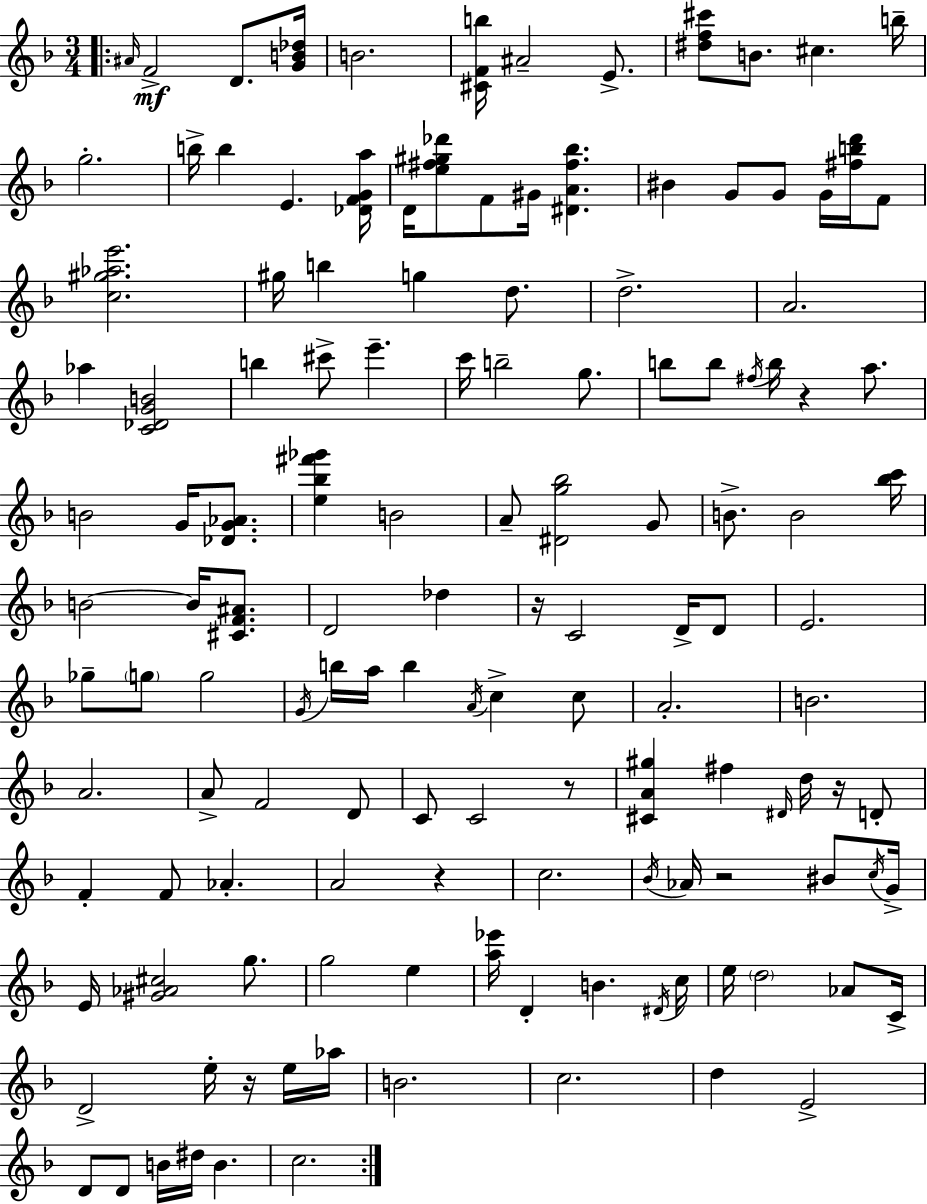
{
  \clef treble
  \numericTimeSignature
  \time 3/4
  \key d \minor
  \repeat volta 2 { \bar ".|:" \grace { ais'16 }\mf f'2-> d'8. <g' b' des''>16 | b'2. | <cis' f' b''>16 ais'2-- e'8.-> | <dis'' f'' cis'''>8 b'8. cis''4. b''16-- | \break g''2.-. | b''16-> b''4 e'4. <des' f' g' a''>16 | d'16 <e'' fis'' gis'' des'''>8 f'8 gis'16 <dis' a' fis'' bes''>4. | bis'4 g'8 g'8 g'16 <fis'' b'' d'''>16 f'8 | \break <c'' gis'' aes'' e'''>2. | gis''16 b''4 g''4 d''8. | d''2.-> | a'2. | \break aes''4 <c' des' g' b'>2 | b''4 cis'''8-> e'''4.-- | c'''16 b''2-- g''8. | b''8 b''8 \acciaccatura { fis''16 } b''16 r4 a''8. | \break b'2 g'16 <des' g' aes'>8. | <e'' bes'' fis''' ges'''>4 b'2 | a'8-- <dis' g'' bes''>2 g'8 | b'8.-> b'2 <bes'' c'''>16 | \break b'2~ b'16 <cis' f' ais'>8. | d'2 des''4 | r16 c'2 d'16-> d'8 | e'2. | \break ges''8-- \parenthesize g''8 g''2 | \acciaccatura { g'16 } b''16 a''16 b''4 \acciaccatura { a'16 } c''4-> c''8 | a'2.-. | b'2. | \break a'2. | a'8-> f'2 d'8 | c'8 c'2 r8 | <cis' a' gis''>4 fis''4 \grace { dis'16 } d''16 r16 d'8-. | \break f'4-. f'8 aes'4.-. | a'2 r4 | c''2. | \acciaccatura { bes'16 } aes'16 r2 bis'8 \acciaccatura { c''16 } g'16-> | \break e'16 <gis' aes' cis''>2 g''8. | g''2 e''4 | <a'' ees'''>16 d'4-. b'4. \acciaccatura { dis'16 } c''16 | e''16 \parenthesize d''2 aes'8 c'16-> | \break d'2-> e''16-. r16 e''16 aes''16 | b'2. | c''2. | d''4 e'2-> | \break d'8 d'8 b'16 dis''16 b'4. | c''2. | }
}